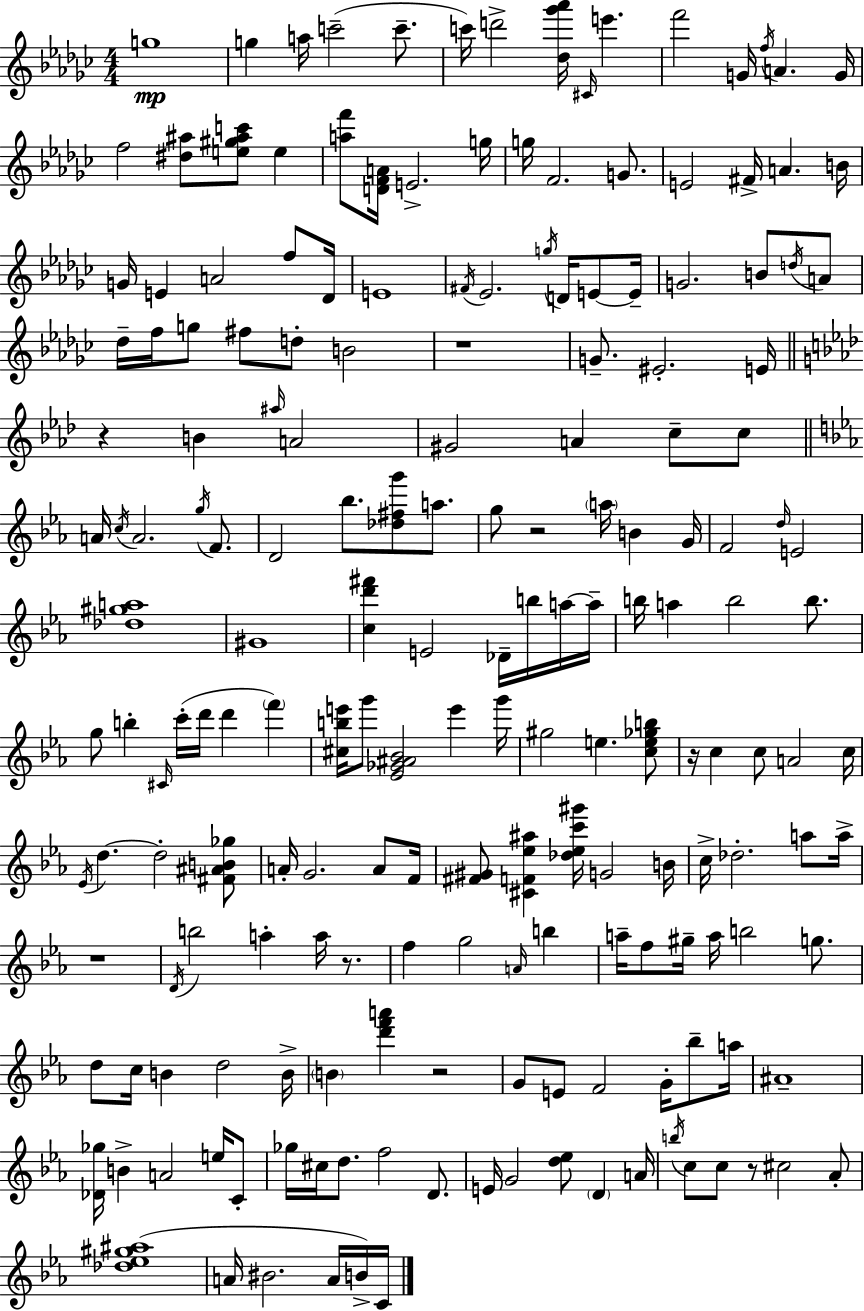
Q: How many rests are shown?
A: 8